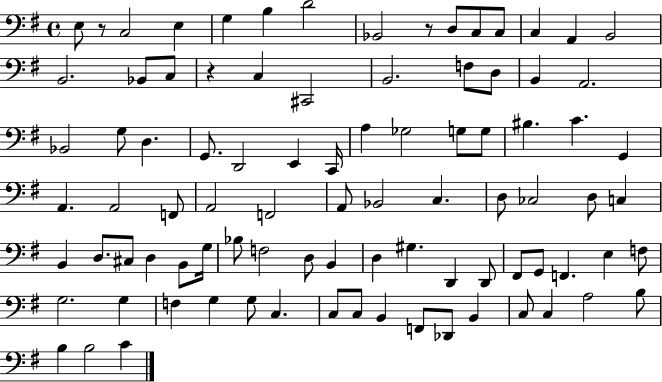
X:1
T:
M:C
L:1/8
K:G clef=bass
E, z C,4 E,2 | G,2 B,2 D4 | _B,,4 z D, C, C, | C,2 A,,2 B,,4 |
B,,6 _B,, C, | z2 C,2 ^C,,4 | B,,6 =F, D, | B,,2 A,,6 |
_B,,4 G, D,3 | G,,3/2 D,,4 E,,2 C,,/2 | A,2 _G,4 =G, =G, | ^B,3 C3 G,,2 |
A,,3 A,,4 =F,, | A,,4 =F,,4 | A,, _B,,4 C,3 | D, _C,4 D, =C,2 |
B,,2 D,3/2 ^C, D,2 B,, G,/2 | _B, =F,4 D, =B,,2 | D,2 ^G,3 D,,2 D,, | F,, G,, =F,,3 E,2 =F, |
G,6 G,2 | =F,2 G,2 G, C,3 | C, C, B,,2 =F,, _D,, B,,2 | C, C,2 A,4 B, |
B,2 B,4 C2 |]